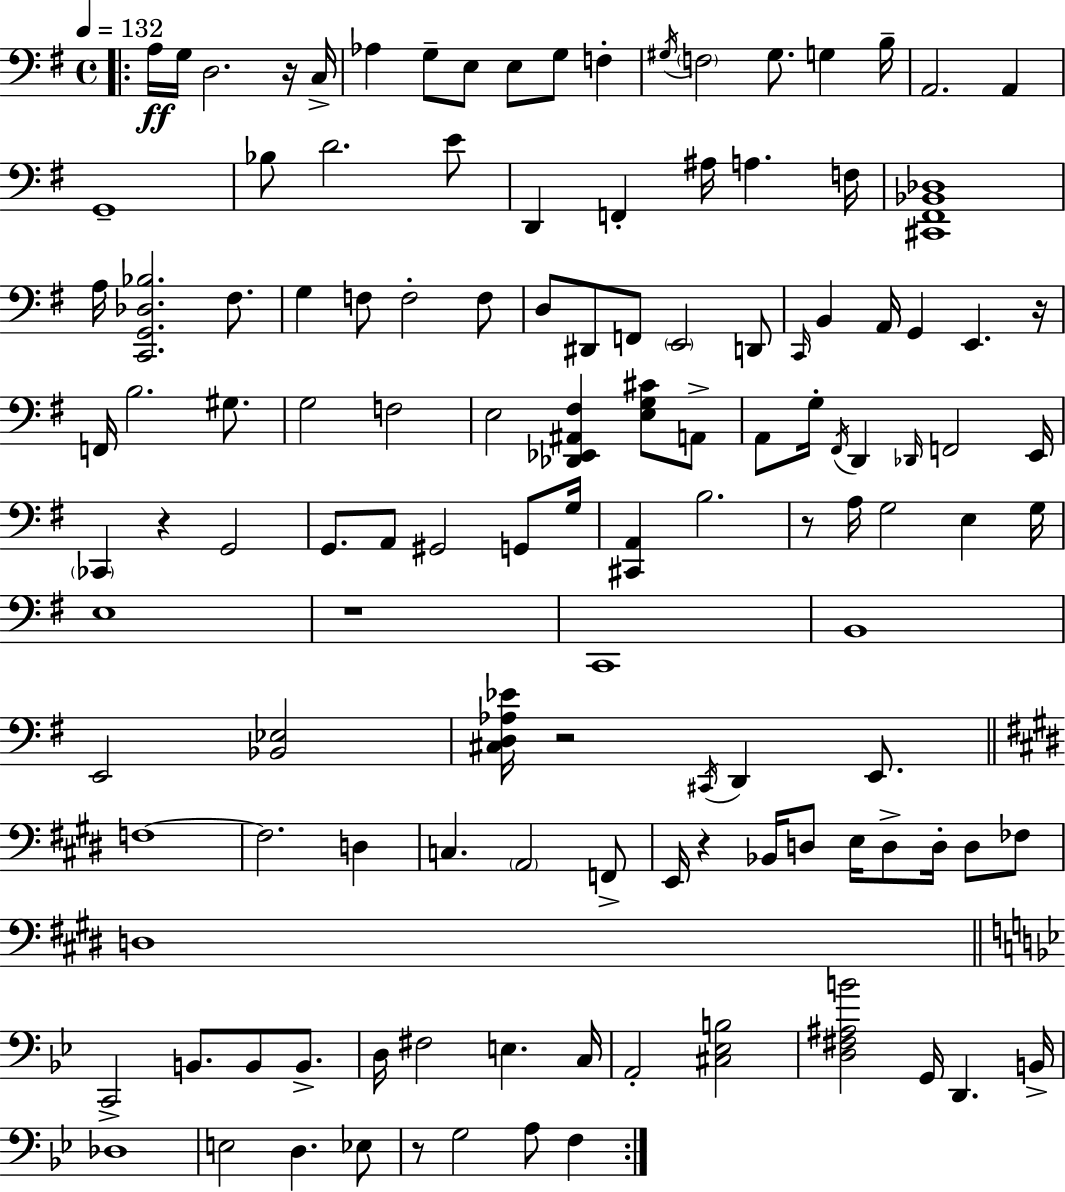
X:1
T:
M:C
L:1/8
Q:1/4=132
K:Em clef=bass
|: !ff!A,/2 G,/2 D,6 z/2 !accent!C,/2 | _A,2 !tenuto!G, E, E, G, .=F,2 | {/^G,/2} =F,4 ^G,3/2 =G,2 !tenuto!B,/2 | A,,6 A,,2 |
!tenuto!G,,8 | _B, D6 E | D,,2 .=F,,2 ^A,/2 =A,3 =F,/2 | [^C,,F,,_B,,_D,]8 |
A,/2 [C,,G,,_D,_B,]6 F,3/2 | G,2 =F, .=F,4 =F, | D, ^D,, =F,, E,,4 =D,, | {C,,/2} B,,2 A,,/2 G,,2 E,,3 z/2 |
=F,,/2 B,6 ^G,3/2 | G,4 =F,4 | E,4 [_D,,_E,,^A,,F,]2 [=E,G,^C] !accent!=A,, | A,, .G,/2 {/F,,/2} D,,2 {_D,,/2} =F,,4 E,,/2 |
_C,,2 z2 G,,4 | G,,3/2 A,, ^G,,4 =G,, =G,/2 | [^C,,A,,]2 B,6 | z A,/2 G,4 E,2 G,/2 |
E,8 | z8 | C,,8 | B,,8 |
E,,4 [_B,,_E,]4 | [^C,D,_A,_E]/2 z4 {/^C,,/2} D,,2 =E,,3/2 ||
K:E clef=bass
=F,8- | =F,6 =D,2 | =C,3 A,,4 !accent!=F,, | E,,/2 z2 _B,,/2 =D, E,/2 !accent!=D, .=D,/2 =D, _F, |
=D,8 ||
K:Gm clef=bass
!accent!C,,4 =B,,3/2 =B,, !accent!=B,,3/2 | D,/2 ^F,4 =E,3 C,/2 | .A,,4 [^C,E,=B,]4 | [D,^F,^A,=B]4 G,,/2 D,,3 !accent!=B,,/2 |
_D,8 | =E,4 D,3 _E, | z G,4 A, F,2 :|